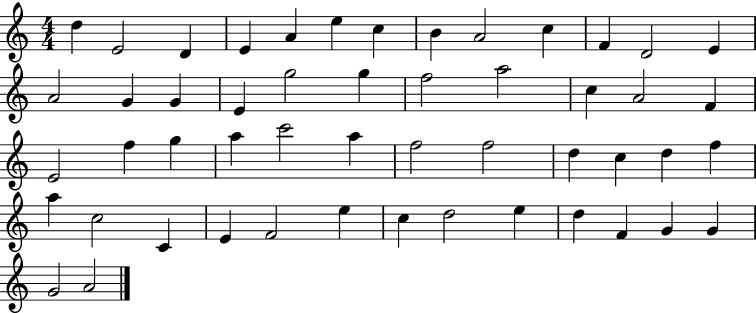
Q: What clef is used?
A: treble